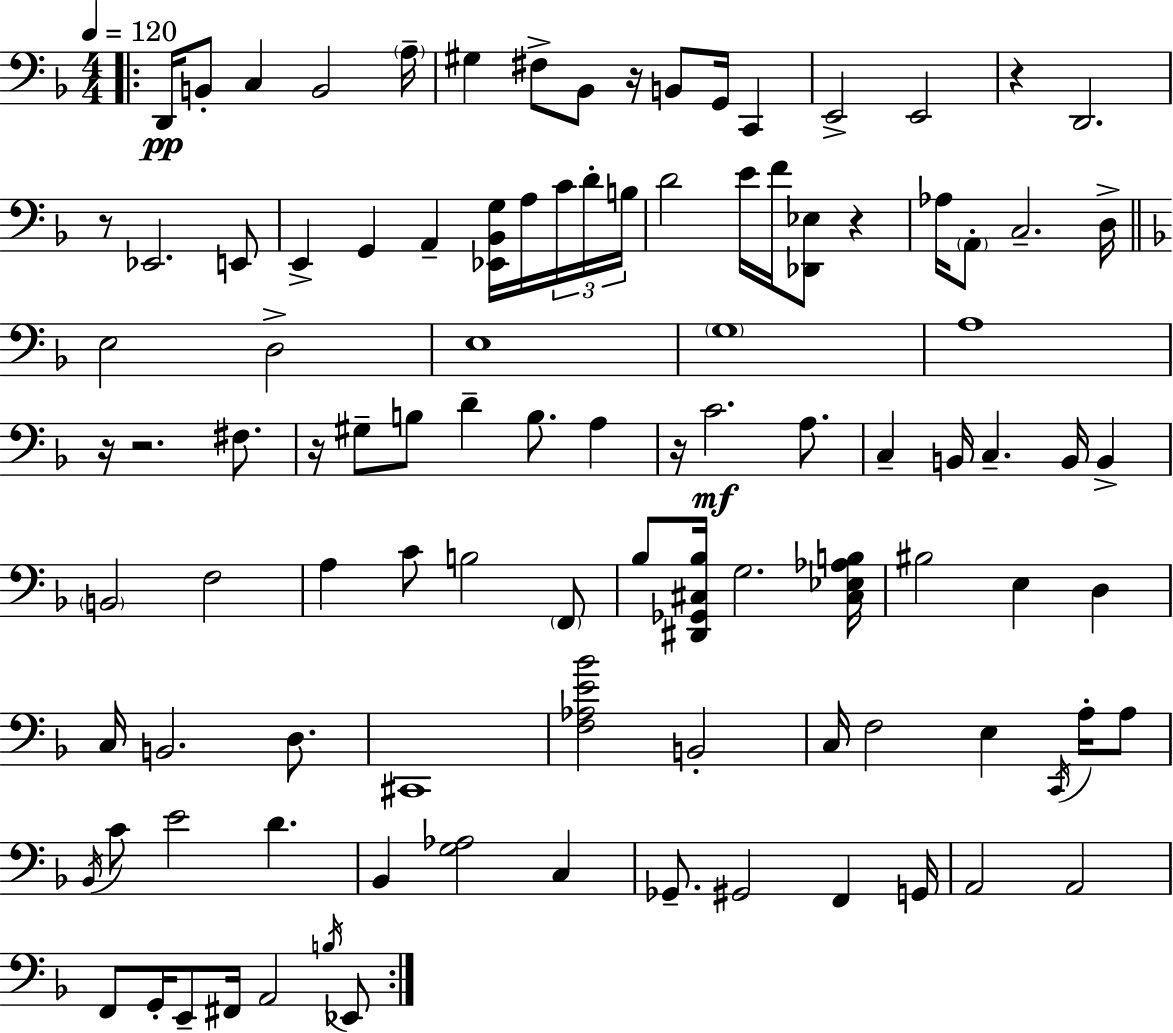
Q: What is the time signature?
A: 4/4